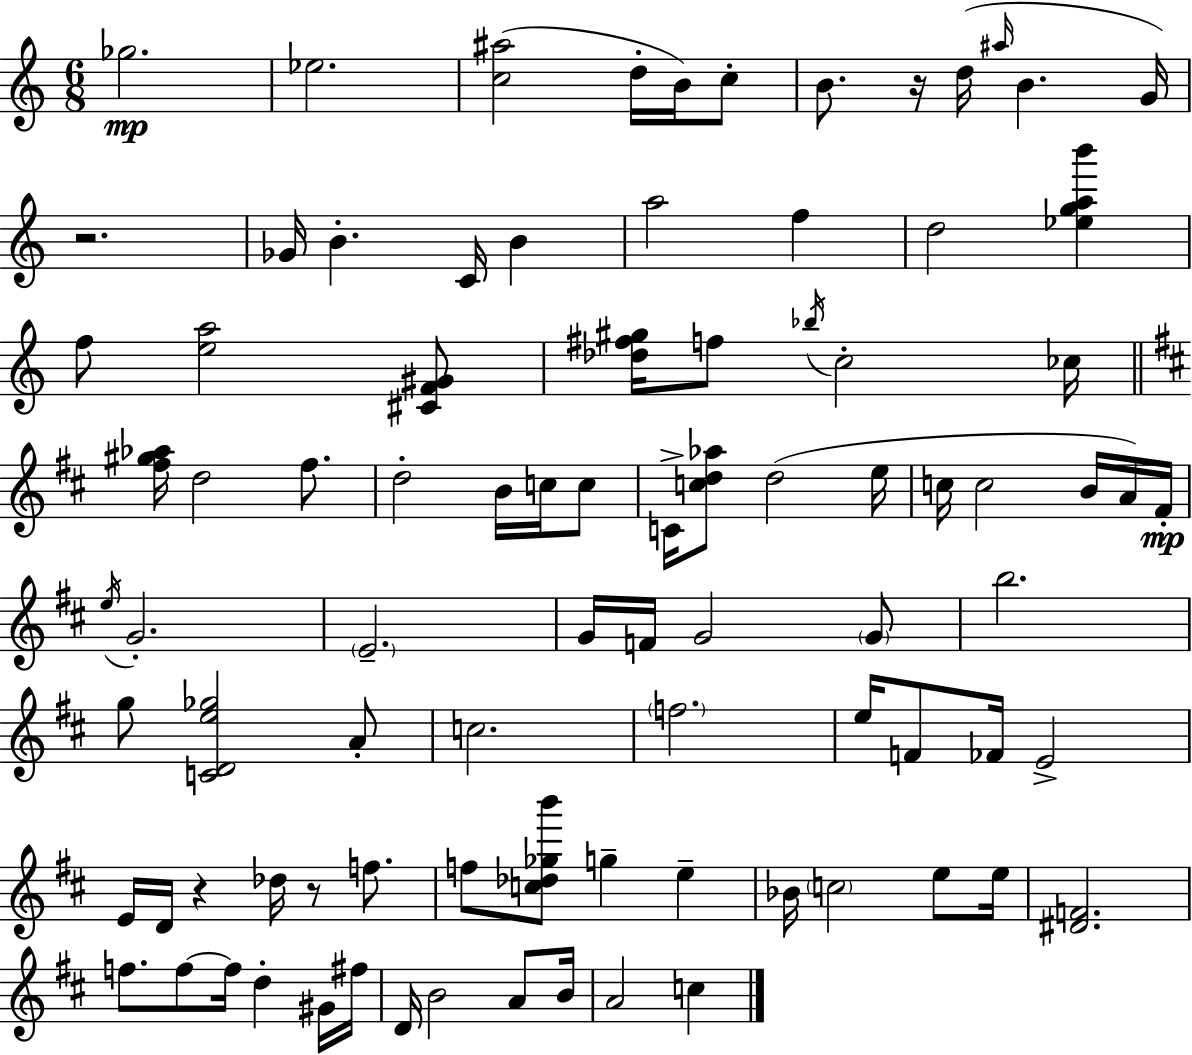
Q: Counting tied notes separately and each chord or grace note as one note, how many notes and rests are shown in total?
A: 89